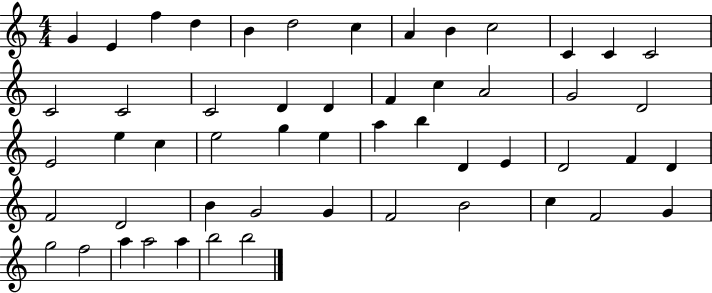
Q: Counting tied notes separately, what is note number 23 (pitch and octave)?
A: D4